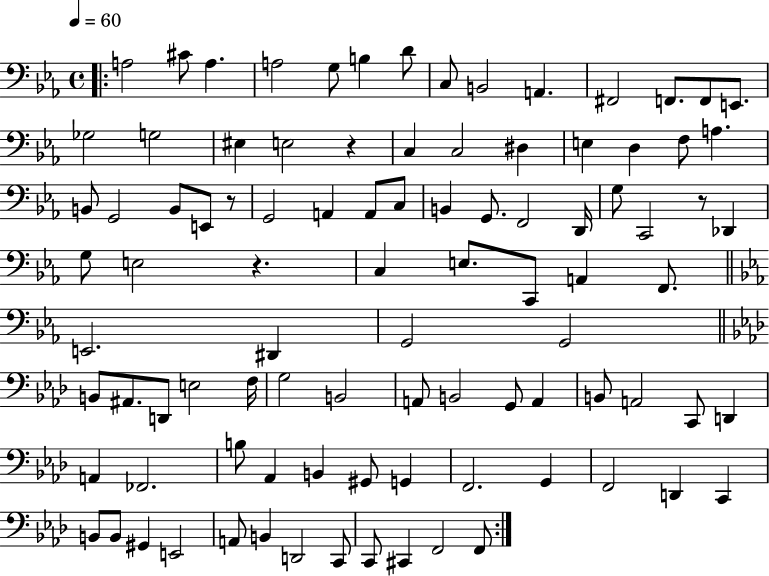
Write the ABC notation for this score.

X:1
T:
M:C
L:1/8
Q:1/4=60
K:Eb clef=bass
|: =A,4 ^C =A,3 | =A,4 G, =B,2 D | C, =B,,4 =A,,3 | ^F,,4 =F,,3/2 =F,, =E,,3/2 |
_G,4 =G,4 | ^E,2 =E,4 z2 | C,2 C,4 ^D,2 | =E,2 D,2 F, =A,3 |
=B,, G,,4 =B,, =E,, z | G,,4 =A,,2 =A,, C, | =B,,2 G,,3/2 F,,4 D,,/2 | G, C,,4 z _D,,2 |
G, =E,4 z3 | C,2 =E,3/2 C,, =A,,2 F,,3/2 ||
K:Cm clef=bass
=E,,6 ^D,,2 | G,,4 G,,4 ||
K:Fm clef=bass
=B,, ^A,,3/2 =D,, =E,4 F,/2 | G,4 =B,,4 | =A,, =B,,4 G,, =A,,2 | =B,, =A,,4 C,, =D,,2 |
=A,,2 _F,,6 | =B, A,,2 =B,,2 ^G,, =G,,2 | F,,6 G,,2 | F,,4 =D,,2 C,,2 |
=B,, =B,, ^G,,2 =E,,4 | =A,, =B,,2 =D,,4 C,, | C,, ^C,,2 F,,4 F,, :|